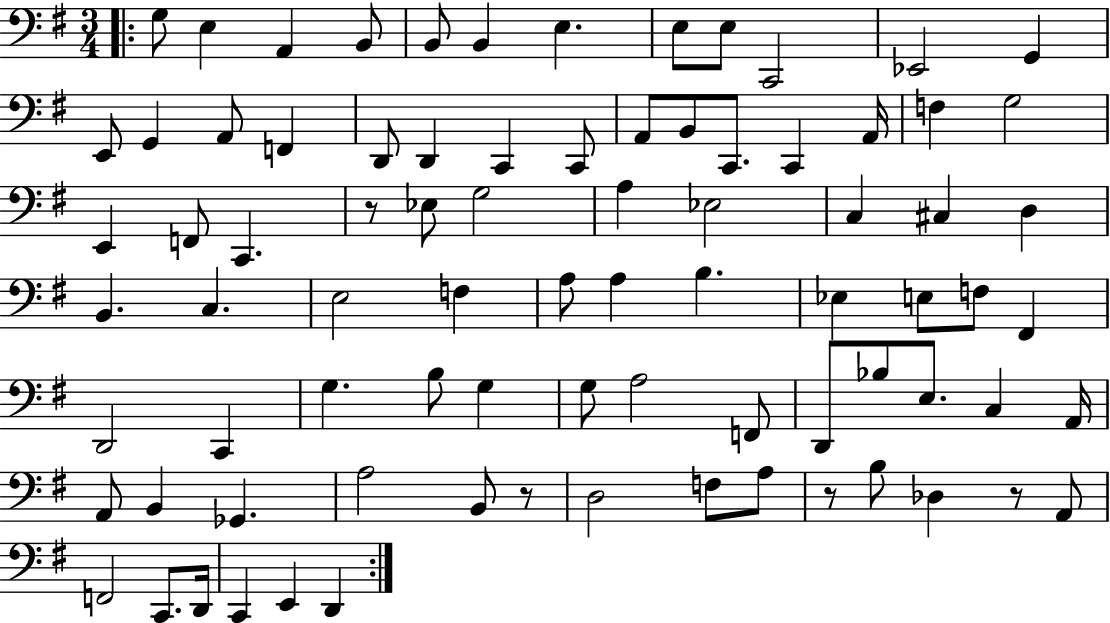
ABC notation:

X:1
T:
M:3/4
L:1/8
K:G clef=bass
|: G, E,2 A,,2 B,, | B,, B,,2 E,3 | E, E, C,,4 | _E,,4 G,,2 |
E,, G,,2 A,, =F,,2 | D,, D,,2 C,,2 C,, | A,, B,, C,,3/2 C,,2 A,,/2 | =F,2 G,4 |
E,,2 =F,, C,,3 | z _E, G,4 | A,2 _E,4 | C,2 ^C,2 D,2 |
B,,3 C,3 | E,4 =F,2 | A, A,2 B,3 | _E,2 =E, =F, ^F,,2 |
D,,4 C,,2 | G,3 B, G,2 | G, A,4 =F,, | D,, _B, E,3/2 C,2 A,,/2 |
A,, B,,2 _G,,3 | A,4 B,, z | D,4 =F, A, | z B, _D,2 z A,, |
=F,,4 C,,3/2 D,,/2 | C,,2 E,,2 D,,2 :|